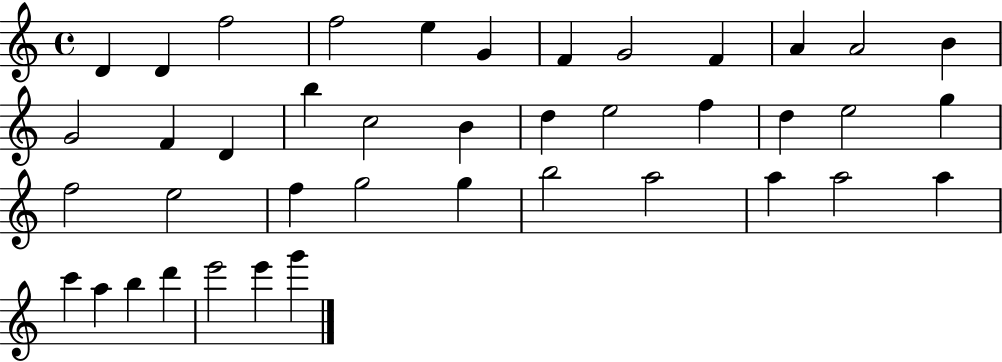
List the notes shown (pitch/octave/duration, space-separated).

D4/q D4/q F5/h F5/h E5/q G4/q F4/q G4/h F4/q A4/q A4/h B4/q G4/h F4/q D4/q B5/q C5/h B4/q D5/q E5/h F5/q D5/q E5/h G5/q F5/h E5/h F5/q G5/h G5/q B5/h A5/h A5/q A5/h A5/q C6/q A5/q B5/q D6/q E6/h E6/q G6/q